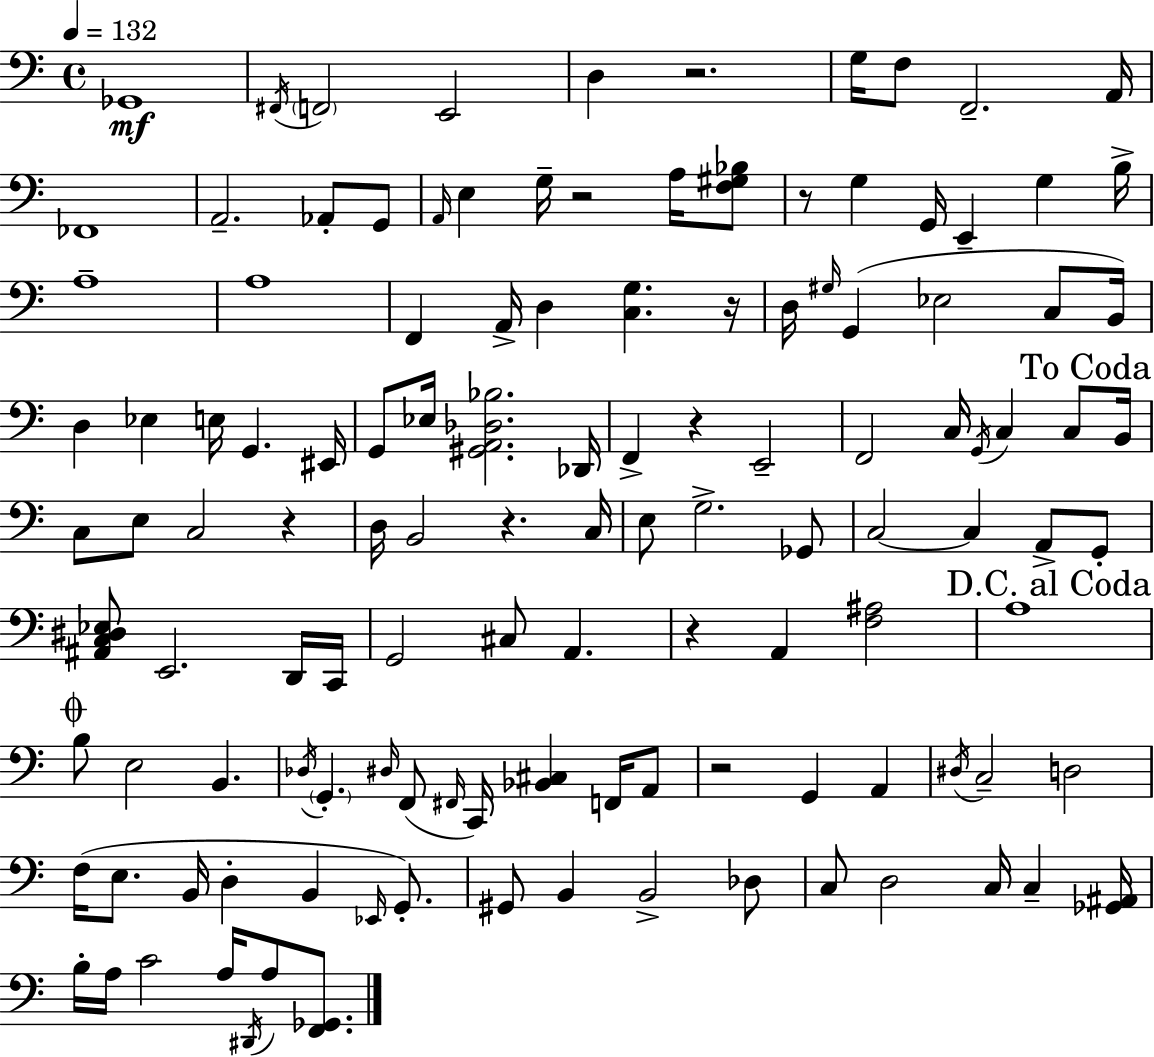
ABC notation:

X:1
T:
M:C
L:1/8
Q:1/4=132
K:C clef=bass
!mf!_G,,8 | {/^F,,/2} =F,,4 E,,4 | D,2 z6 | G,/2 F, !tenuto!F,,6 A,,/2 |
_F,,8 | !tenuto!A,,6 ._A,, G,, | {A,,/2} E,2 !tenuto!G,/2 z4 A,/2 [F,^G,_B,] | z G,2 G,,/2 !tenuto!E,,2 G,2 !accent!B,/2 |
!tenuto!A,8 | A,8 | F,,2 !accent!A,,/2 D,2 [C,G,]3 z/2 | D,/2 {^G,/2} (=G,,2 _E,4 C, B,,/2) |
D,2 _E,2 =E,/2 G,,3 ^E,,/2 | G,, _E,/2 [^G,,A,,_D,_B,]6 _D,,/2 | !accent!F,,2 z2 !tenuto!E,,4 | F,,4 C,/2 {/G,,/2} C,2 C, B,,/2 "^To Coda"|
C, E, C,4 z2 | D,/2 B,,4 z3 C,/2 | E, !accent!G,6 _G,, | C,4- C,2 !accent!A,, .G,, |
[^A,,C,^D,_E,] =E,,6 =D,,/2 C,,/2 | G,,4 ^C, A,,3 | z2 A,,2 [F,^A,]4 | A,8 "^D.C. al Coda"|
!coda!B, E,4 B,,3 | {/_D,/2} .G,,3 {^D,/2} (F,, {^F,,/2} C,,/2) [_B,,^C,]2 =F,,/2 A,, | z4 G,,2 A,,2 | {/^D,/2} !tenuto!C,4 =D,4 |
(F,/2 E,3/2 B,,/2 .D,2 B,,2 {_E,,/2} .G,,3/2) | ^G,, B,,2 !accent!B,,4 _D, | C, D,4 C,/2 !tenuto!C,2 [_G,,^A,,]/2 | .B,/2 A,/2 C4 A,/2 {/^D,,/2} A, [F,,_G,,]3/2 |]